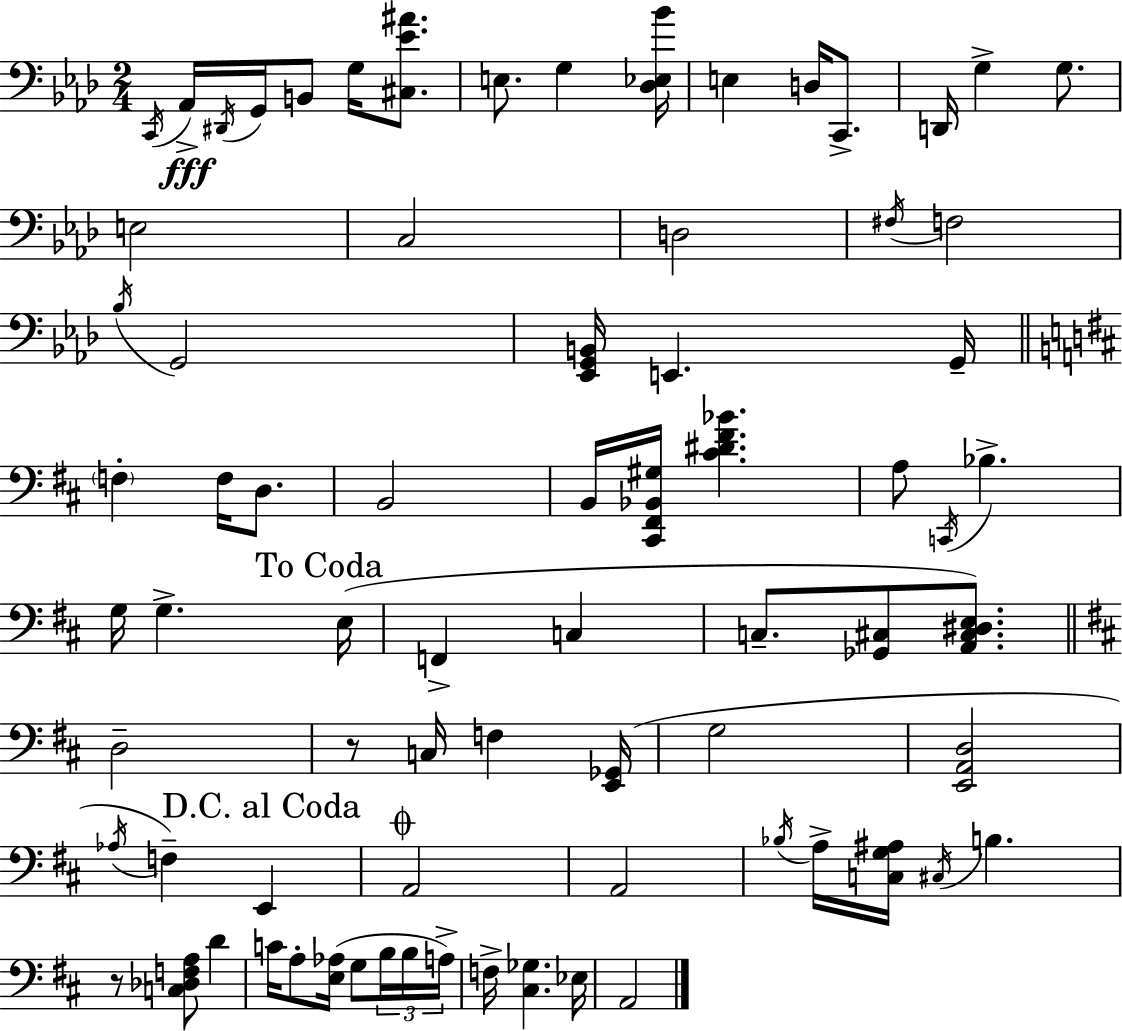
{C2/s} Ab2/s {D#2/s} G2/s B2/e G3/s [C#3,Eb4,A#4]/e. E3/e. G3/q [Db3,Eb3,Bb4]/s E3/q D3/s C2/e. D2/s G3/q G3/e. E3/h C3/h D3/h {F#3/s} F3/h {Bb3/s} G2/h [Eb2,G2,B2]/s E2/q. G2/s F3/q F3/s D3/e. B2/h B2/s [C#2,F#2,Bb2,G#3]/s [C#4,D#4,F#4,Bb4]/q. A3/e {C2/s} Bb3/q. G3/s G3/q. E3/s F2/q C3/q C3/e. [Gb2,C#3]/e [A2,C#3,D#3,E3]/e. D3/h R/e C3/s F3/q [E2,Gb2]/s G3/h [E2,A2,D3]/h {Ab3/s} F3/q E2/q A2/h A2/h {Bb3/s} A3/s [C3,G3,A#3]/s {C#3/s} B3/q. R/e [C3,Db3,F3,A3]/e D4/q C4/s A3/e [E3,Ab3]/s G3/e 3(B3/s B3/s A3/s) F3/s [C#3,Gb3]/q. Eb3/s A2/h